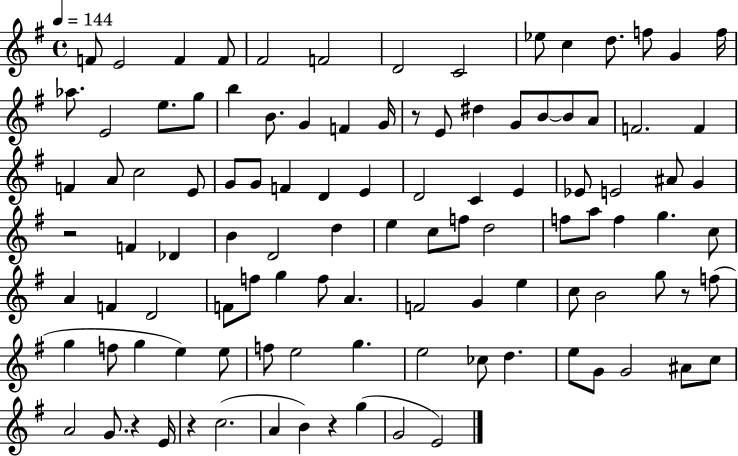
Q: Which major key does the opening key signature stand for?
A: G major